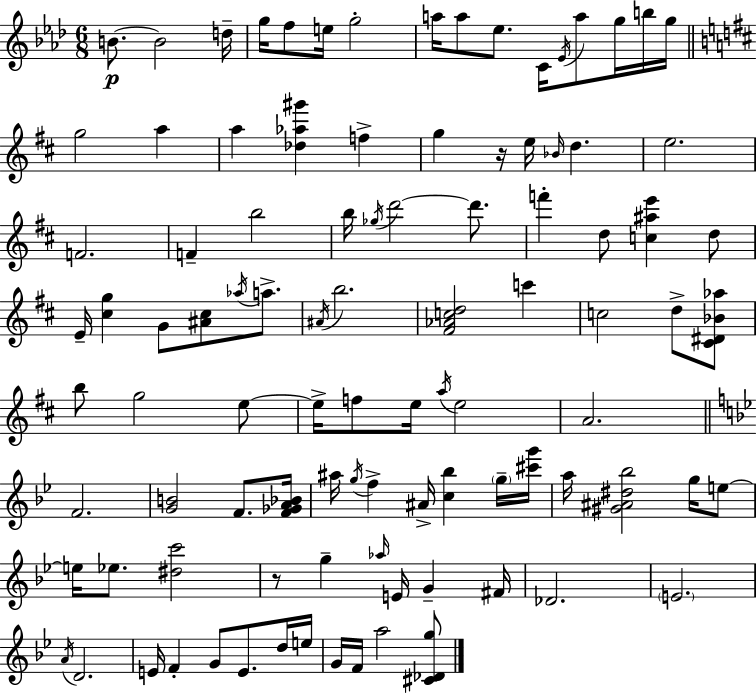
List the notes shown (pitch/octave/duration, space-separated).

B4/e. B4/h D5/s G5/s F5/e E5/s G5/h A5/s A5/e Eb5/e. C4/s {Eb4/s} A5/e G5/s B5/s G5/s G5/h A5/q A5/q [Db5,Ab5,G#6]/q F5/q G5/q R/s E5/s {Bb4/s} D5/q. E5/h. F4/h. F4/q B5/h B5/s {Gb5/s} D6/h D6/e. F6/q D5/e [C5,A#5,E6]/q D5/e E4/s [C#5,G5]/q G4/e [A#4,C#5]/e {Ab5/s} A5/e. {A#4/s} B5/h. [F#4,Ab4,C5,D5]/h C6/q C5/h D5/e [C#4,D#4,Bb4,Ab5]/e B5/e G5/h E5/e E5/s F5/e E5/s {A5/s} E5/h A4/h. F4/h. [G4,B4]/h F4/e. [F4,Gb4,A4,Bb4]/s A#5/s {G5/s} F5/q A#4/s [C5,Bb5]/q G5/s [C#6,G6]/s A5/s [G#4,A#4,D#5,Bb5]/h G5/s E5/e E5/s Eb5/e. [D#5,C6]/h R/e G5/q {Ab5/s} E4/s G4/q F#4/s Db4/h. E4/h. {A4/s} D4/h. E4/s F4/q G4/e E4/e. D5/s E5/s G4/s F4/s A5/h [C#4,Db4,G5]/e